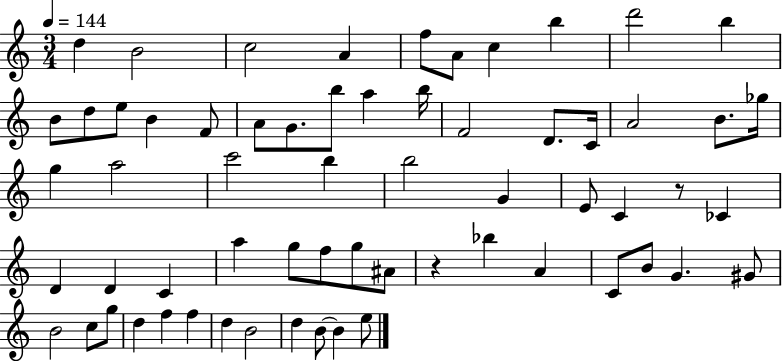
{
  \clef treble
  \numericTimeSignature
  \time 3/4
  \key c \major
  \tempo 4 = 144
  d''4 b'2 | c''2 a'4 | f''8 a'8 c''4 b''4 | d'''2 b''4 | \break b'8 d''8 e''8 b'4 f'8 | a'8 g'8. b''8 a''4 b''16 | f'2 d'8. c'16 | a'2 b'8. ges''16 | \break g''4 a''2 | c'''2 b''4 | b''2 g'4 | e'8 c'4 r8 ces'4 | \break d'4 d'4 c'4 | a''4 g''8 f''8 g''8 ais'8 | r4 bes''4 a'4 | c'8 b'8 g'4. gis'8 | \break b'2 c''8 g''8 | d''4 f''4 f''4 | d''4 b'2 | d''4 b'8~ b'4 e''8 | \break \bar "|."
}